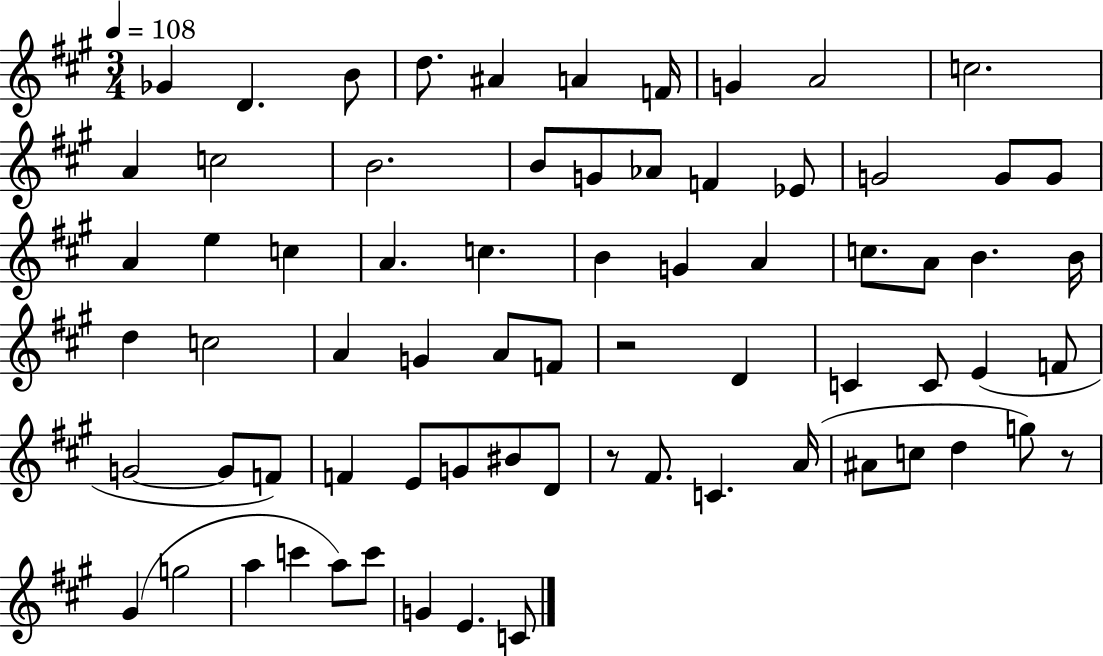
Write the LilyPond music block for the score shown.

{
  \clef treble
  \numericTimeSignature
  \time 3/4
  \key a \major
  \tempo 4 = 108
  ges'4 d'4. b'8 | d''8. ais'4 a'4 f'16 | g'4 a'2 | c''2. | \break a'4 c''2 | b'2. | b'8 g'8 aes'8 f'4 ees'8 | g'2 g'8 g'8 | \break a'4 e''4 c''4 | a'4. c''4. | b'4 g'4 a'4 | c''8. a'8 b'4. b'16 | \break d''4 c''2 | a'4 g'4 a'8 f'8 | r2 d'4 | c'4 c'8 e'4( f'8 | \break g'2~ g'8 f'8) | f'4 e'8 g'8 bis'8 d'8 | r8 fis'8. c'4. a'16( | ais'8 c''8 d''4 g''8) r8 | \break gis'4( g''2 | a''4 c'''4 a''8) c'''8 | g'4 e'4. c'8 | \bar "|."
}